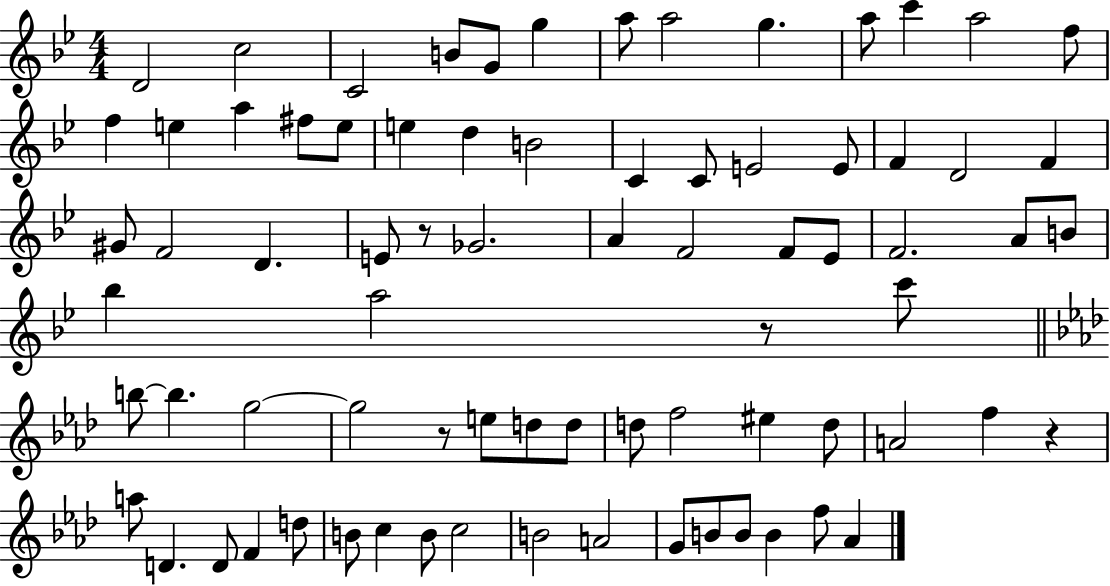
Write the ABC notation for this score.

X:1
T:
M:4/4
L:1/8
K:Bb
D4 c4 | C4 =B G g2 | a a4 g3 | a c'2 a4 f |
f2 =e2 a2 ^f =e | =e2 d2 =B4 | C2 C =E4 =E | F2 D4 F2 |
^G F4 D3 | =E z _G6 | A2 F4 F E | F6 A =B |
b2 a4 z c' ||
K:Ab
=b- =b3 g4- | g4 z =e =d =d | =d f4 ^e2 =d | =A4 f2 z2 |
=a =D3 =D F2 =d | =B c2 =B c4 | =B4 =A4 | G =B =B =B2 f A2 |]